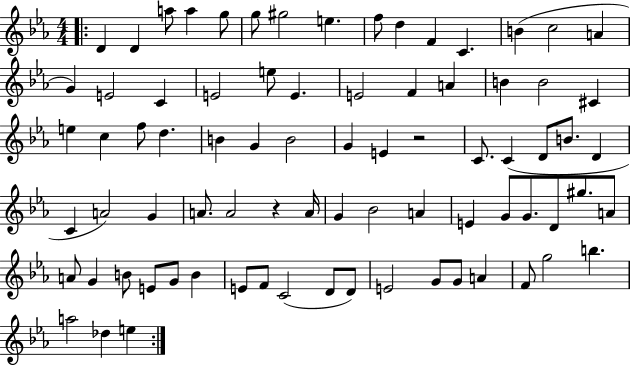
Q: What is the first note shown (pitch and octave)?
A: D4